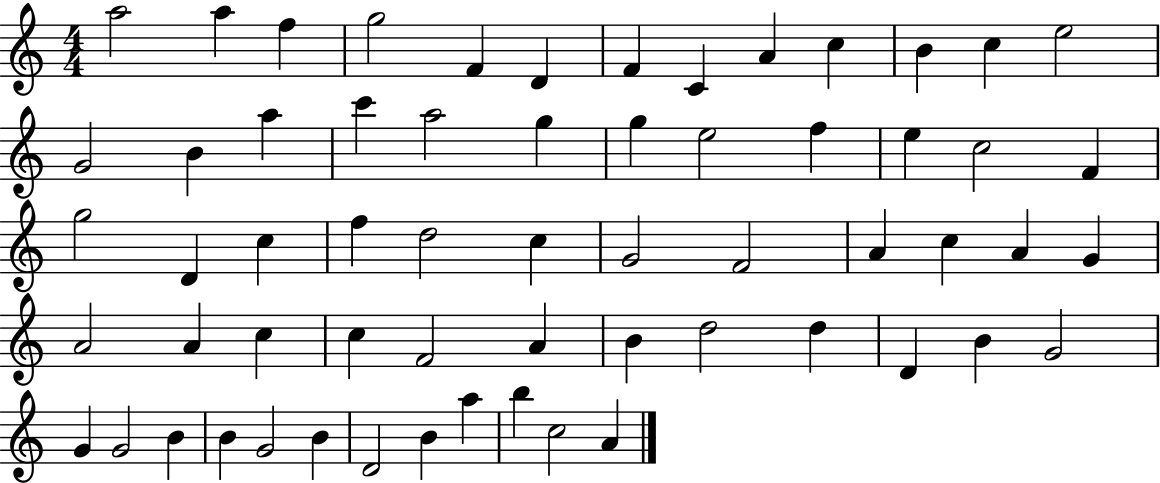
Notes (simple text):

A5/h A5/q F5/q G5/h F4/q D4/q F4/q C4/q A4/q C5/q B4/q C5/q E5/h G4/h B4/q A5/q C6/q A5/h G5/q G5/q E5/h F5/q E5/q C5/h F4/q G5/h D4/q C5/q F5/q D5/h C5/q G4/h F4/h A4/q C5/q A4/q G4/q A4/h A4/q C5/q C5/q F4/h A4/q B4/q D5/h D5/q D4/q B4/q G4/h G4/q G4/h B4/q B4/q G4/h B4/q D4/h B4/q A5/q B5/q C5/h A4/q